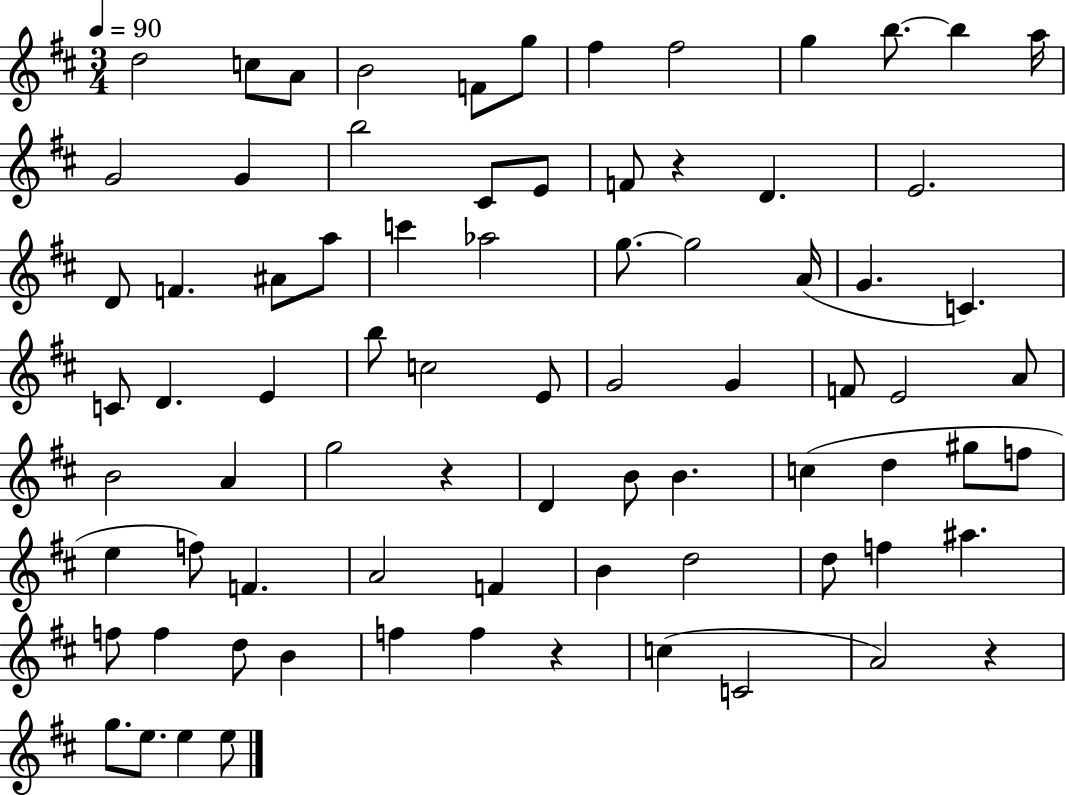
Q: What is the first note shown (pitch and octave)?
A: D5